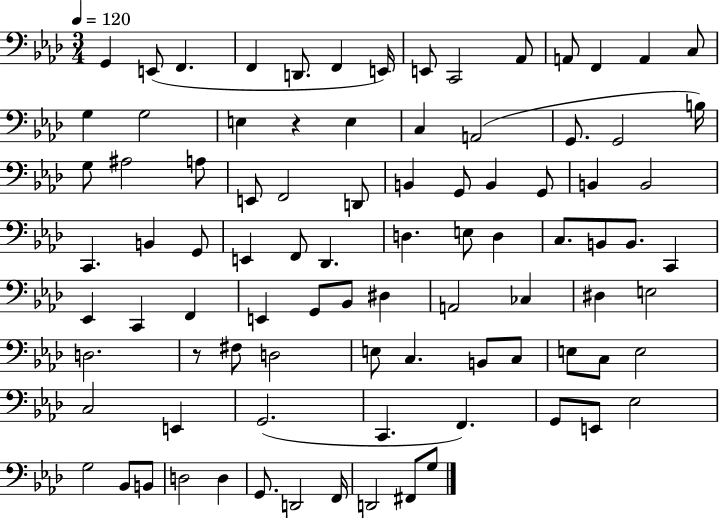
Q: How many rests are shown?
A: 2